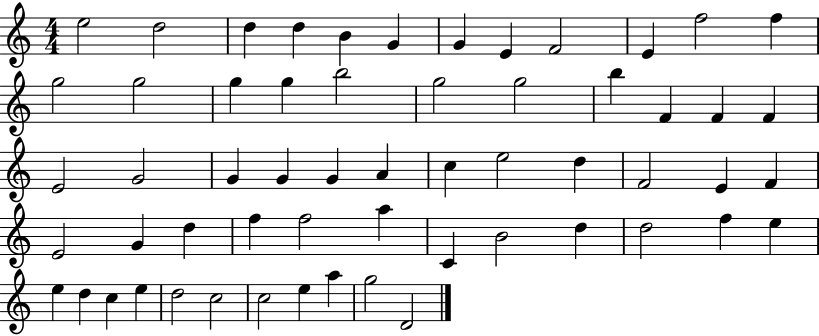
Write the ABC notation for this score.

X:1
T:
M:4/4
L:1/8
K:C
e4 d4 | d2 d2 B2 G2 | G2 E2 F4 | E2 f4 f2 |
g4 g4 | g2 g2 b4 | g4 g4 | b2 F2 F2 F2 |
E4 G4 | G2 G2 G2 A2 | c2 e4 d2 | F4 E2 F2 |
E4 G2 d2 | f2 f4 a2 | C2 B4 d2 | d4 f2 e2 |
e2 d2 c2 e2 | d4 c4 | c4 e2 a2 | g4 D4 |]